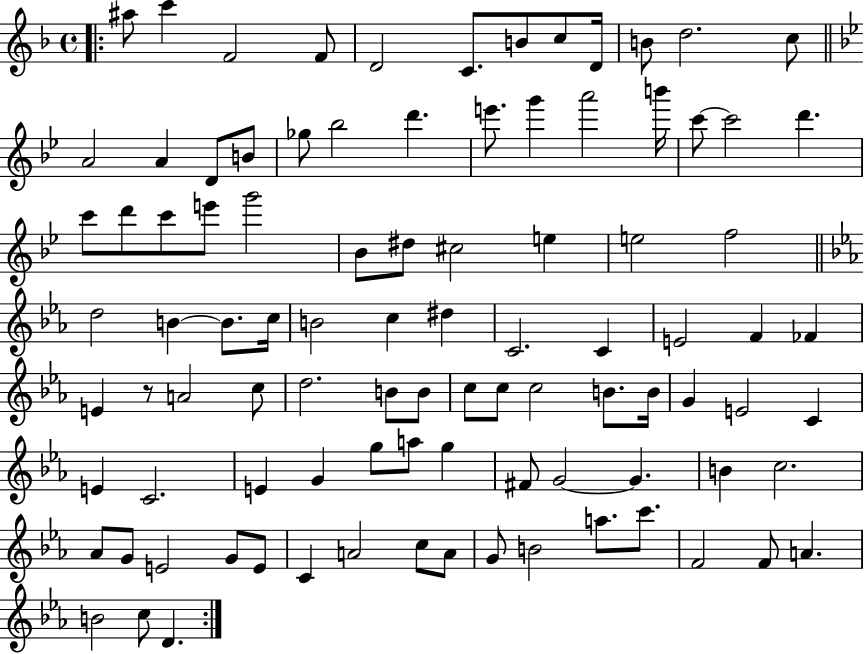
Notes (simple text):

A#5/e C6/q F4/h F4/e D4/h C4/e. B4/e C5/e D4/s B4/e D5/h. C5/e A4/h A4/q D4/e B4/e Gb5/e Bb5/h D6/q. E6/e. G6/q A6/h B6/s C6/e C6/h D6/q. C6/e D6/e C6/e E6/e G6/h Bb4/e D#5/e C#5/h E5/q E5/h F5/h D5/h B4/q B4/e. C5/s B4/h C5/q D#5/q C4/h. C4/q E4/h F4/q Fb4/q E4/q R/e A4/h C5/e D5/h. B4/e B4/e C5/e C5/e C5/h B4/e. B4/s G4/q E4/h C4/q E4/q C4/h. E4/q G4/q G5/e A5/e G5/q F#4/e G4/h G4/q. B4/q C5/h. Ab4/e G4/e E4/h G4/e E4/e C4/q A4/h C5/e A4/e G4/e B4/h A5/e. C6/e. F4/h F4/e A4/q. B4/h C5/e D4/q.